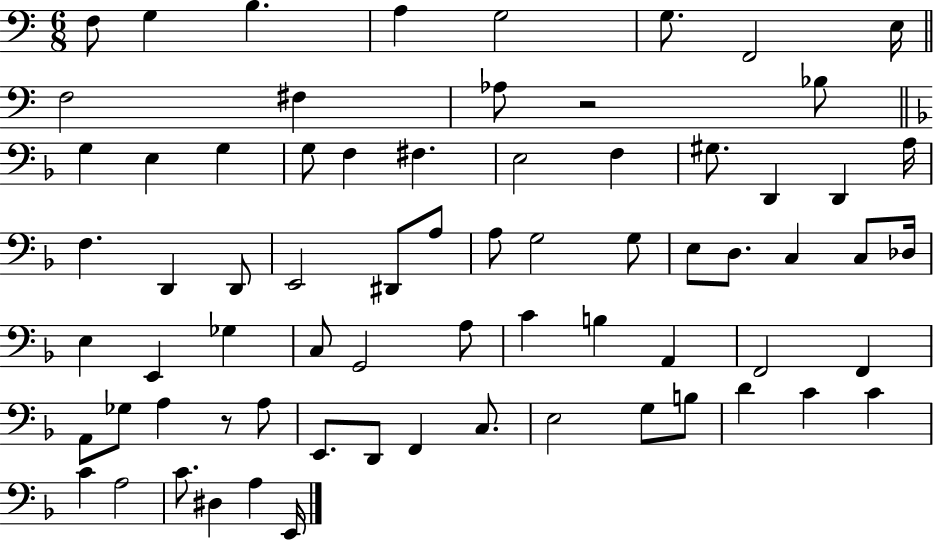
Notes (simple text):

F3/e G3/q B3/q. A3/q G3/h G3/e. F2/h E3/s F3/h F#3/q Ab3/e R/h Bb3/e G3/q E3/q G3/q G3/e F3/q F#3/q. E3/h F3/q G#3/e. D2/q D2/q A3/s F3/q. D2/q D2/e E2/h D#2/e A3/e A3/e G3/h G3/e E3/e D3/e. C3/q C3/e Db3/s E3/q E2/q Gb3/q C3/e G2/h A3/e C4/q B3/q A2/q F2/h F2/q A2/e Gb3/e A3/q R/e A3/e E2/e. D2/e F2/q C3/e. E3/h G3/e B3/e D4/q C4/q C4/q C4/q A3/h C4/e. D#3/q A3/q E2/s